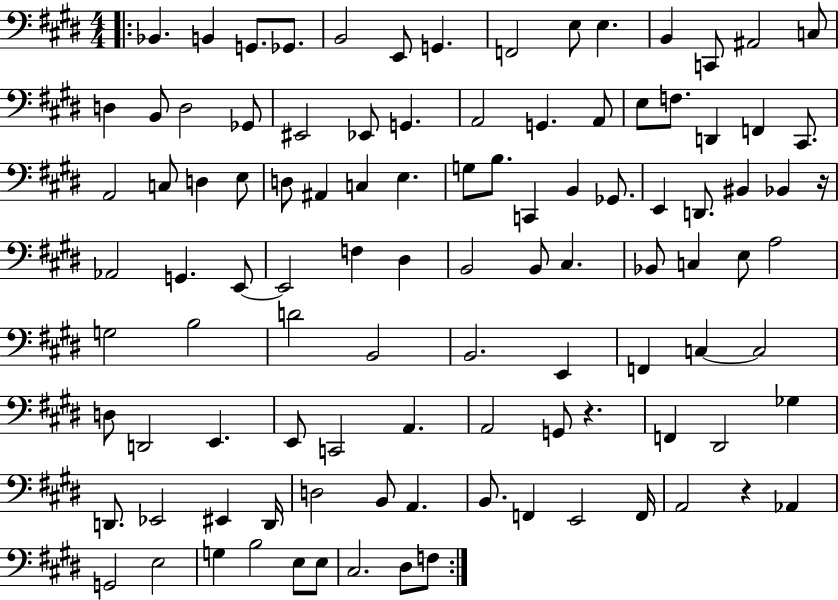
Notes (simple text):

Bb2/q. B2/q G2/e. Gb2/e. B2/h E2/e G2/q. F2/h E3/e E3/q. B2/q C2/e A#2/h C3/e D3/q B2/e D3/h Gb2/e E#2/h Eb2/e G2/q. A2/h G2/q. A2/e E3/e F3/e. D2/q F2/q C#2/e. A2/h C3/e D3/q E3/e D3/e A#2/q C3/q E3/q. G3/e B3/e. C2/q B2/q Gb2/e. E2/q D2/e. B#2/q Bb2/q R/s Ab2/h G2/q. E2/e E2/h F3/q D#3/q B2/h B2/e C#3/q. Bb2/e C3/q E3/e A3/h G3/h B3/h D4/h B2/h B2/h. E2/q F2/q C3/q C3/h D3/e D2/h E2/q. E2/e C2/h A2/q. A2/h G2/e R/q. F2/q D#2/h Gb3/q D2/e. Eb2/h E#2/q D2/s D3/h B2/e A2/q. B2/e. F2/q E2/h F2/s A2/h R/q Ab2/q G2/h E3/h G3/q B3/h E3/e E3/e C#3/h. D#3/e F3/e